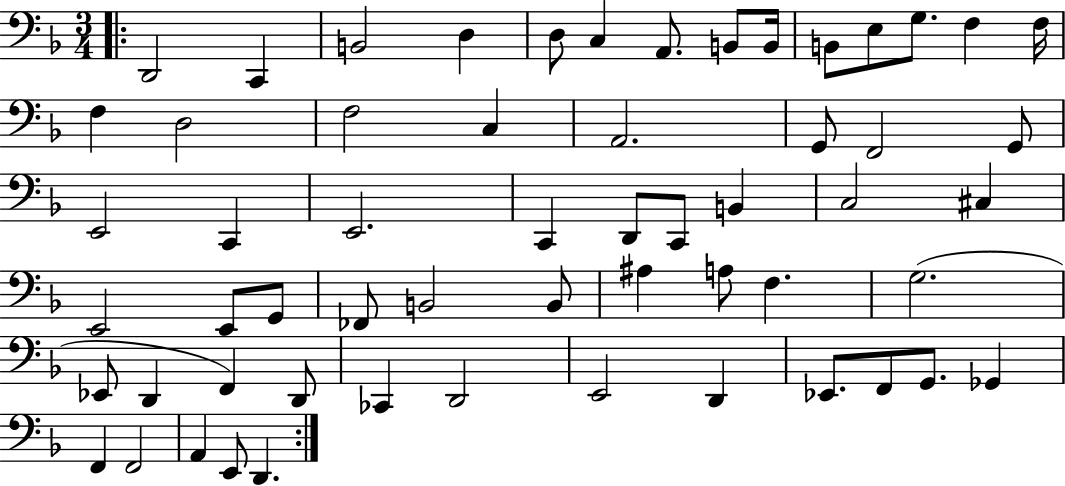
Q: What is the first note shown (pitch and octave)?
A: D2